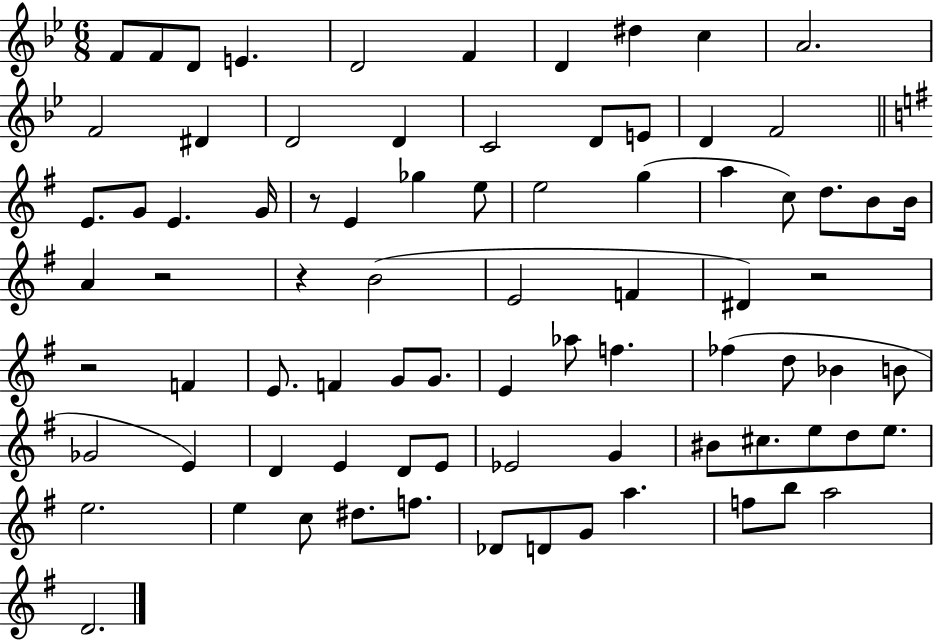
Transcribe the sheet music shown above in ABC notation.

X:1
T:
M:6/8
L:1/8
K:Bb
F F D =E3 | D4 F2 | D2 ^d2 c2 | A6 |
F4 ^D2 | D4 D2 | C4 D =E | D2 F4 ||
K:Em
E3/2 G E3 G/2 | z E2 _g2 e | e4 (g2 | a2 c) d3/2 B B/2 |
A2 z4 | z2 (B4 | E4 =F2 | ^D2) z4 |
z4 =F2 | E3/2 =F2 G G3/2 | E2 _a =f3 | (_f2 d _B2 =B |
_G4 E2) | D2 E2 D E | _E4 G2 | ^B ^c3/2 e d e3/2 |
e6 | e2 c ^d3/2 =f3/2 | _D =D G a3 | =f b a4 |
D6 |]